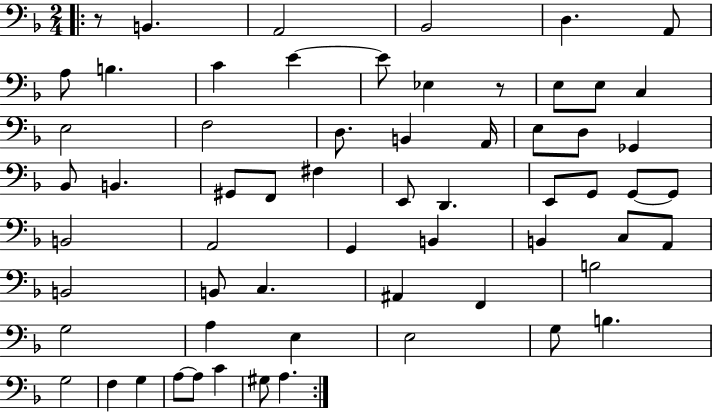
{
  \clef bass
  \numericTimeSignature
  \time 2/4
  \key f \major
  \repeat volta 2 { \bar ".|:" r8 b,4. | a,2 | bes,2 | d4. a,8 | \break a8 b4. | c'4 e'4~ | e'8 ees4 r8 | e8 e8 c4 | \break e2 | f2 | d8. b,4 a,16 | e8 d8 ges,4 | \break bes,8 b,4. | gis,8 f,8 fis4 | e,8 d,4. | e,8 g,8 g,8~ g,8 | \break b,2 | a,2 | g,4 b,4 | b,4 c8 a,8 | \break b,2 | b,8 c4. | ais,4 f,4 | b2 | \break g2 | a4 e4 | e2 | g8 b4. | \break g2 | f4 g4 | a8~ a8 c'4 | gis8 a4. | \break }
}